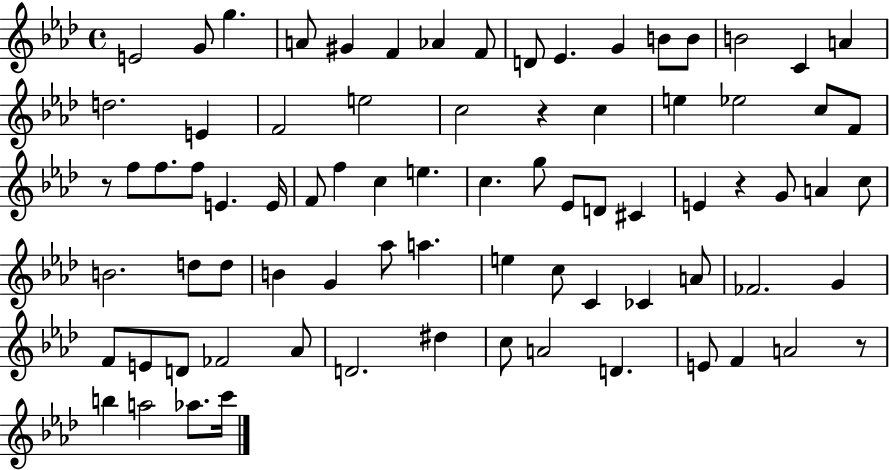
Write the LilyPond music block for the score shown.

{
  \clef treble
  \time 4/4
  \defaultTimeSignature
  \key aes \major
  e'2 g'8 g''4. | a'8 gis'4 f'4 aes'4 f'8 | d'8 ees'4. g'4 b'8 b'8 | b'2 c'4 a'4 | \break d''2. e'4 | f'2 e''2 | c''2 r4 c''4 | e''4 ees''2 c''8 f'8 | \break r8 f''8 f''8. f''8 e'4. e'16 | f'8 f''4 c''4 e''4. | c''4. g''8 ees'8 d'8 cis'4 | e'4 r4 g'8 a'4 c''8 | \break b'2. d''8 d''8 | b'4 g'4 aes''8 a''4. | e''4 c''8 c'4 ces'4 a'8 | fes'2. g'4 | \break f'8 e'8 d'8 fes'2 aes'8 | d'2. dis''4 | c''8 a'2 d'4. | e'8 f'4 a'2 r8 | \break b''4 a''2 aes''8. c'''16 | \bar "|."
}